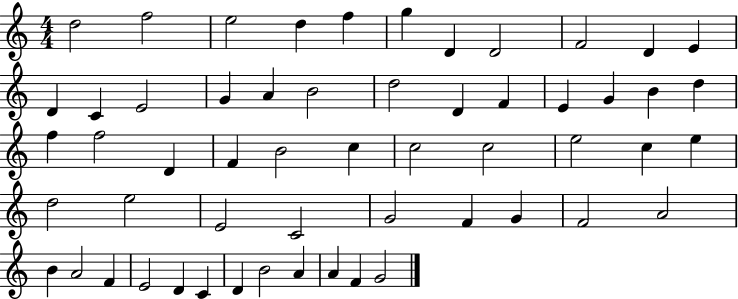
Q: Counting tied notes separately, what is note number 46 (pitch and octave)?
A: A4